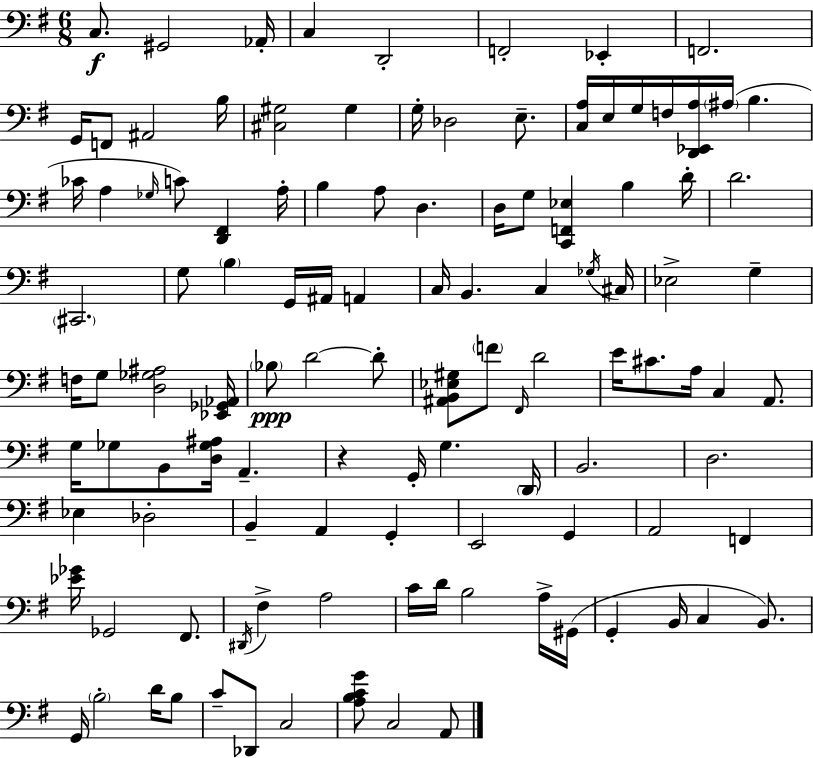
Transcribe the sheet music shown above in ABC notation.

X:1
T:
M:6/8
L:1/8
K:G clef=bass
!f!C,3/2 ^G,,4 ._A,,/2 | C,2 .D,,4 | .=F,,4 ._E,,2 | =F,,6 |
G,,/2 =F,, ^A,,4 B,/2 | [^C,^G,]4 ^G,2 | .G,/2 _D,4 !tenuto!E,3/2 | [C,A,]/2 E,/2 G,/2 =F,/2 [D,,_E,,A,]/2 (^A,/2 B,3 |
_C/2 A,2 {_G,/2} =C) [D,,F,,]2 .A,/2 | B,2 A, D,3 | D,/2 G, [C,,=F,,_E,]2 B,2 .D/2 | D6 |
^C,,6 | G, B,2 G,,/2 ^A,,/2 =A,,2 | C,/2 B,,3 C,2 {/_G,/2} ^C,/2 | !accent!_E,4 !tenuto!G,2 |
=F,/2 G, [D,_G,^A,]4 [_E,,_G,,_A,,]/2 | !ppp!_B, D4- .D | [^A,,B,,_E,^G,] =F {^F,,/2} D4 | E/2 ^C3/2 A,/2 =C,2 A,,3/2 |
G,/2 _G, B,, [D,_G,^A,]/2 !tenuto!=A,,3 | z2 .G,,/2 G,3 D,,/2 | B,,6 | D,6 |
_E,2 ._D,4 | !tenuto!B,,2 A,,2 .G,,2 | E,,4 G,,2 | A,,4 =F,,2 |
[_E_G]/2 _G,,4 F,,3/2 | {/^D,,/2} !accent!F,2 A,4 | C/2 D/2 B,4 !accent!A,/2 (^G,,/2 | .G,,2 B,,/2 C,2 B,,3/2) |
G,,/2 .B,4 D/2 B, | !tenuto!C _D,, C,4 | [A,B,CG] C,4 A,, |]